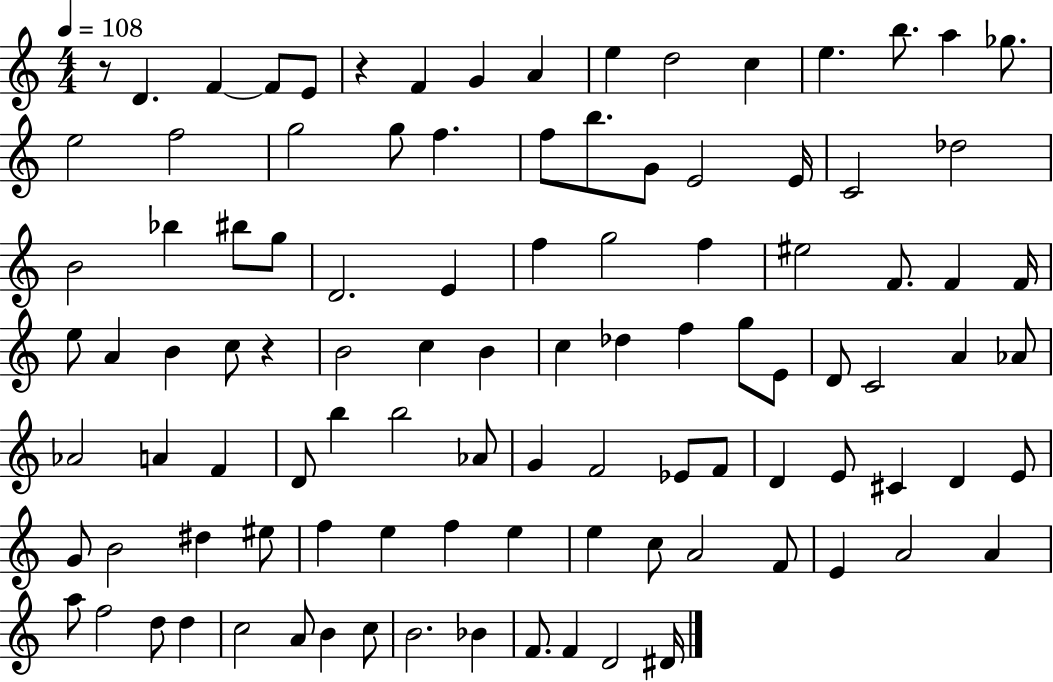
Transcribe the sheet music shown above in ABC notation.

X:1
T:
M:4/4
L:1/8
Q:1/4=108
K:C
z D3 F2- F E | z2 F2 G2 A2 | e2 d4 c2 | e3 b3/2 a2 _g3/2 |
e4 f4 | g4 g f3 | f b3/2 G E4 E/2 | C4 _d4 |
B4 _b2 ^b g | D6 E2 | f2 g4 f2 | ^e4 F3/2 F2 F/2 |
e A2 B2 c z2 | B4 c2 B2 | c2 _d2 f2 g E | D C4 A2 _A |
_A4 =A2 F2 | D b2 b4 _A | G2 F4 _E F | D2 E ^C2 D2 E |
G B4 ^d2 ^e | f2 e2 f2 e2 | e2 c A4 F | E2 A4 A2 |
a f4 d d2 | c4 A B2 c | B6 _B2 | F3/2 F2 D4 ^D/2 |]